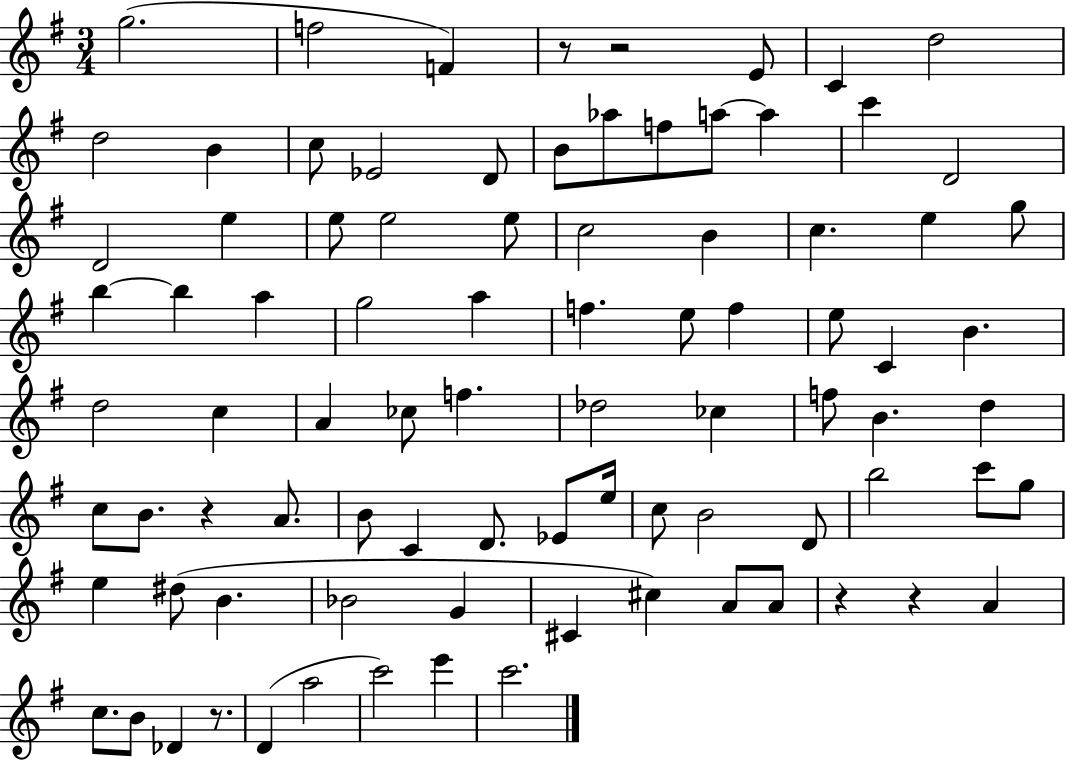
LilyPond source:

{
  \clef treble
  \numericTimeSignature
  \time 3/4
  \key g \major
  g''2.( | f''2 f'4) | r8 r2 e'8 | c'4 d''2 | \break d''2 b'4 | c''8 ees'2 d'8 | b'8 aes''8 f''8 a''8~ a''4 | c'''4 d'2 | \break d'2 e''4 | e''8 e''2 e''8 | c''2 b'4 | c''4. e''4 g''8 | \break b''4~ b''4 a''4 | g''2 a''4 | f''4. e''8 f''4 | e''8 c'4 b'4. | \break d''2 c''4 | a'4 ces''8 f''4. | des''2 ces''4 | f''8 b'4. d''4 | \break c''8 b'8. r4 a'8. | b'8 c'4 d'8. ees'8 e''16 | c''8 b'2 d'8 | b''2 c'''8 g''8 | \break e''4 dis''8( b'4. | bes'2 g'4 | cis'4 cis''4) a'8 a'8 | r4 r4 a'4 | \break c''8. b'8 des'4 r8. | d'4( a''2 | c'''2) e'''4 | c'''2. | \break \bar "|."
}